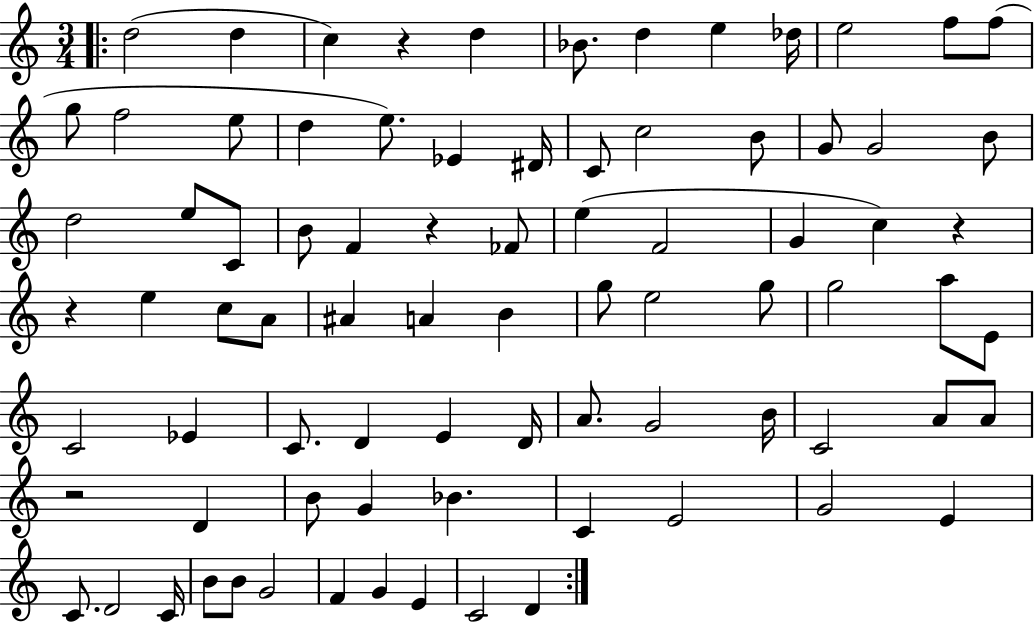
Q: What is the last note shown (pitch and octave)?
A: D4